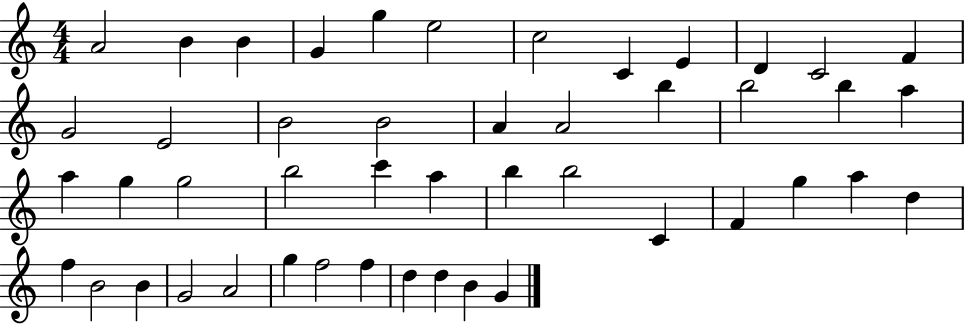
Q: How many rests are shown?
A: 0